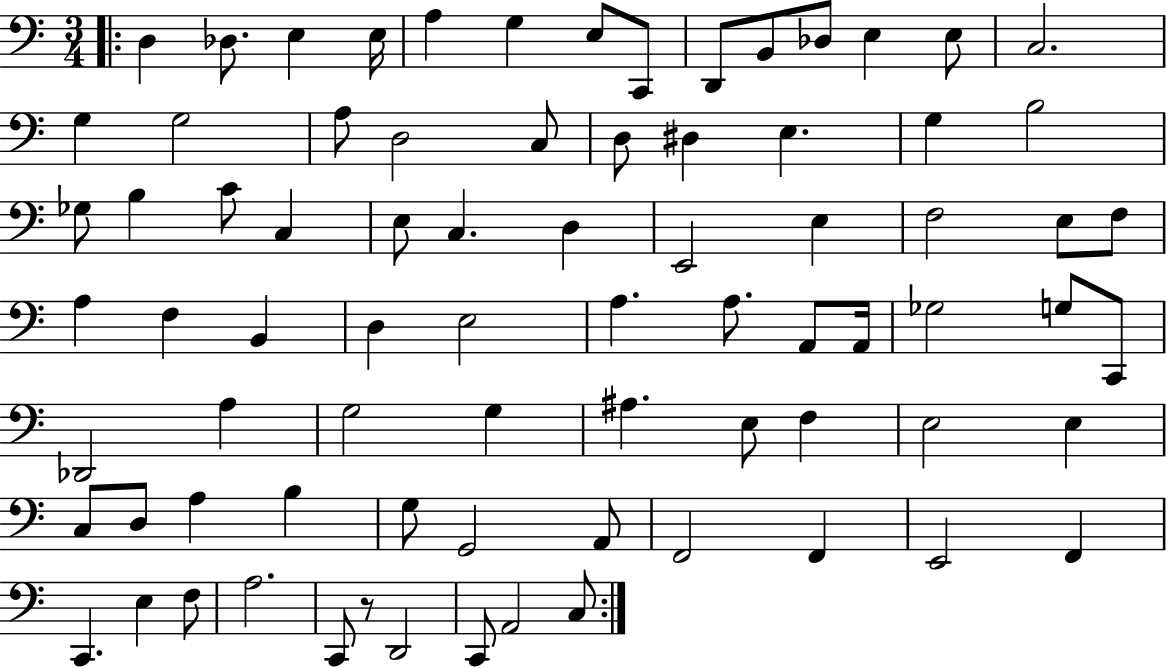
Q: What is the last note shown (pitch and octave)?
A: C3